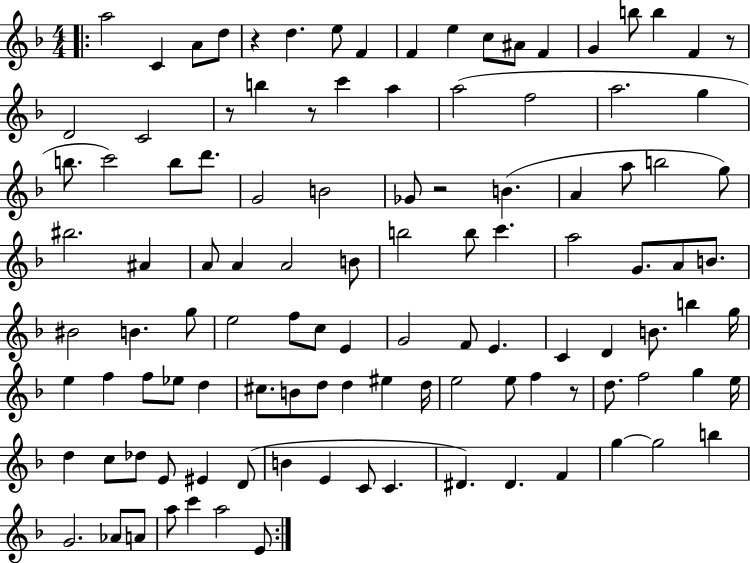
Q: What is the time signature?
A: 4/4